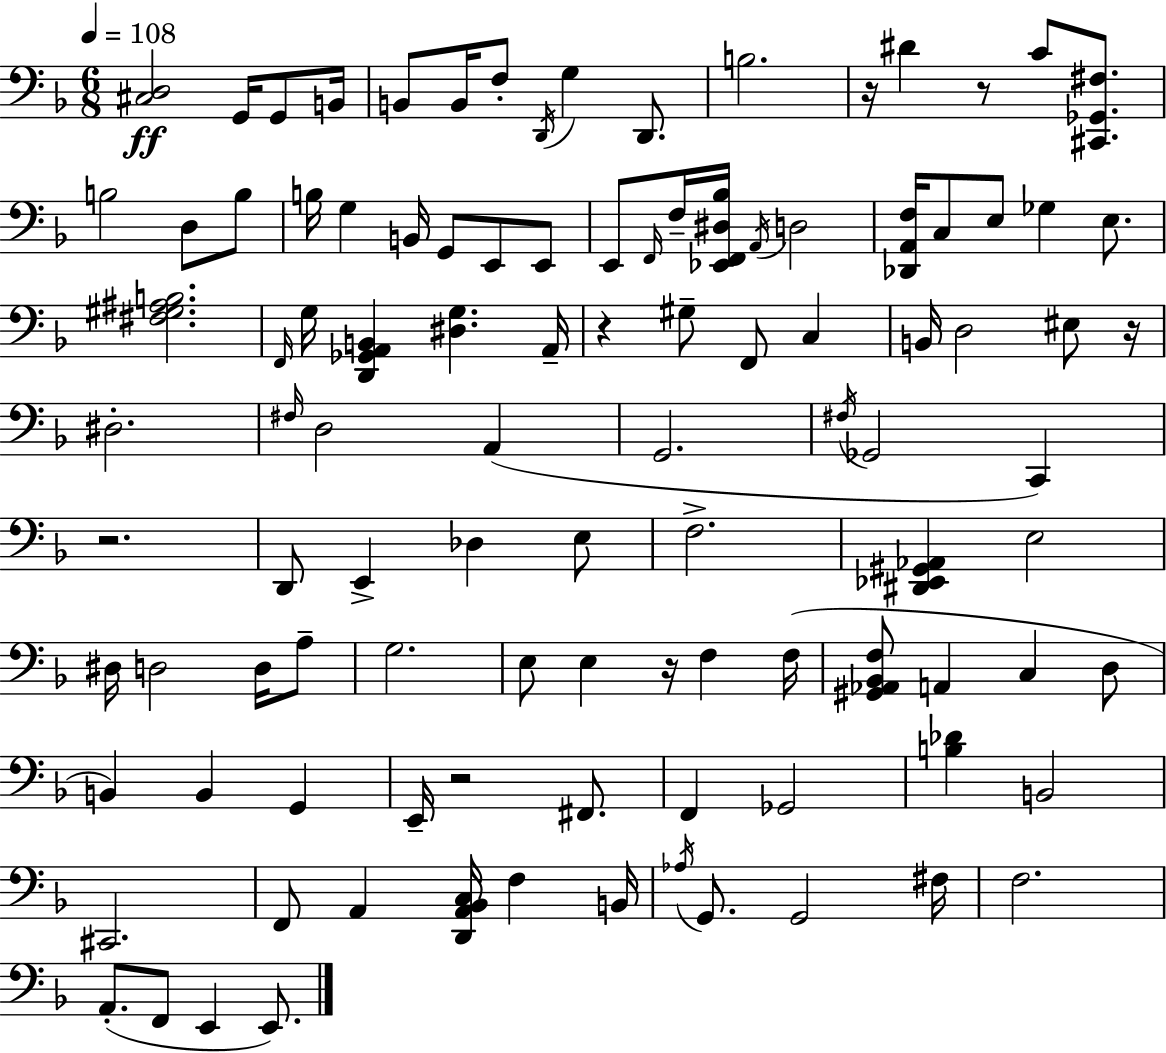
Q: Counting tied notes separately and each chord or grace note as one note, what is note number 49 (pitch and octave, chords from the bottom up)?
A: D3